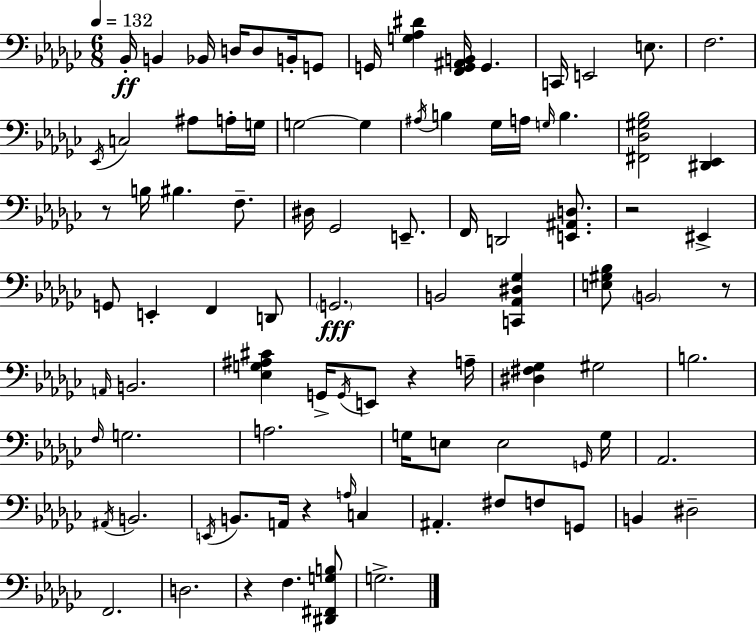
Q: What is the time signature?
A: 6/8